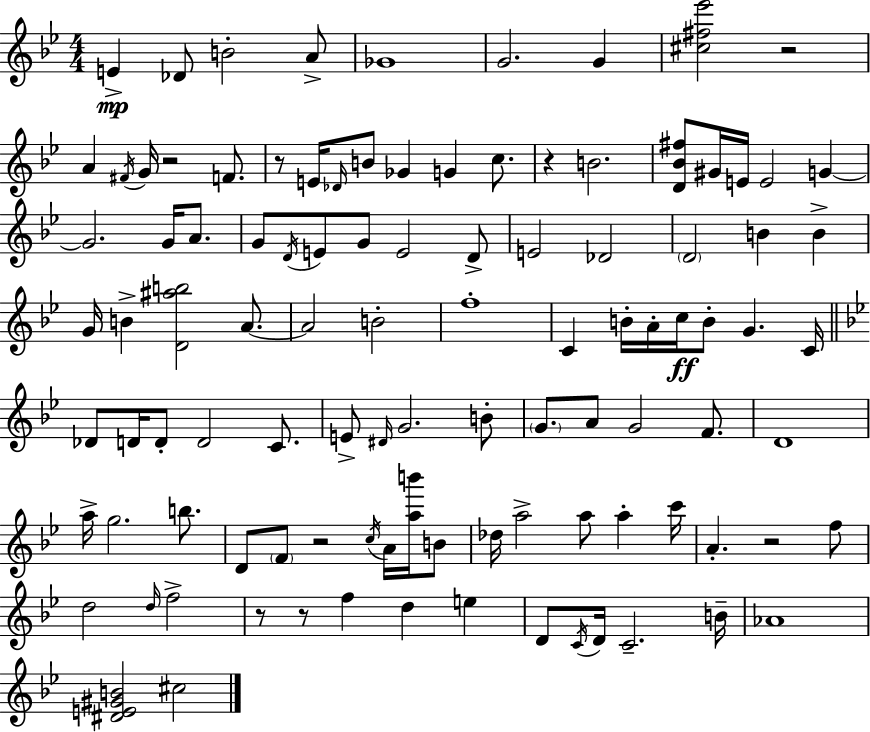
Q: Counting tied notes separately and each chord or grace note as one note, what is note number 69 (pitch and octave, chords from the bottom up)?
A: B5